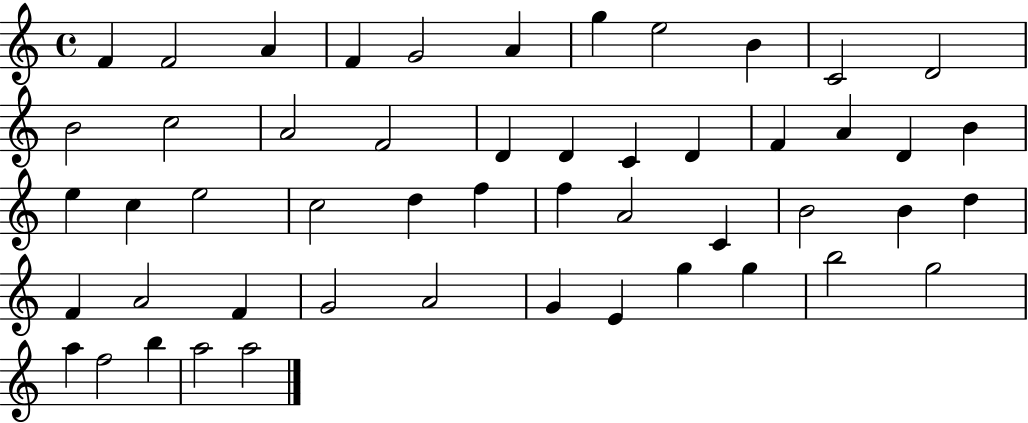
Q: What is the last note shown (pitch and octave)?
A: A5